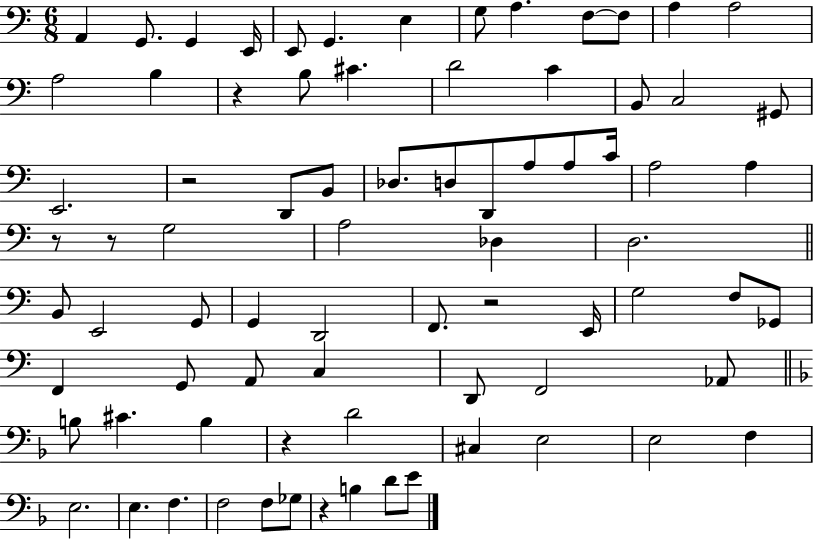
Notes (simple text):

A2/q G2/e. G2/q E2/s E2/e G2/q. E3/q G3/e A3/q. F3/e F3/e A3/q A3/h A3/h B3/q R/q B3/e C#4/q. D4/h C4/q B2/e C3/h G#2/e E2/h. R/h D2/e B2/e Db3/e. D3/e D2/e A3/e A3/e C4/s A3/h A3/q R/e R/e G3/h A3/h Db3/q D3/h. B2/e E2/h G2/e G2/q D2/h F2/e. R/h E2/s G3/h F3/e Gb2/e F2/q G2/e A2/e C3/q D2/e F2/h Ab2/e B3/e C#4/q. B3/q R/q D4/h C#3/q E3/h E3/h F3/q E3/h. E3/q. F3/q. F3/h F3/e Gb3/e R/q B3/q D4/e E4/e